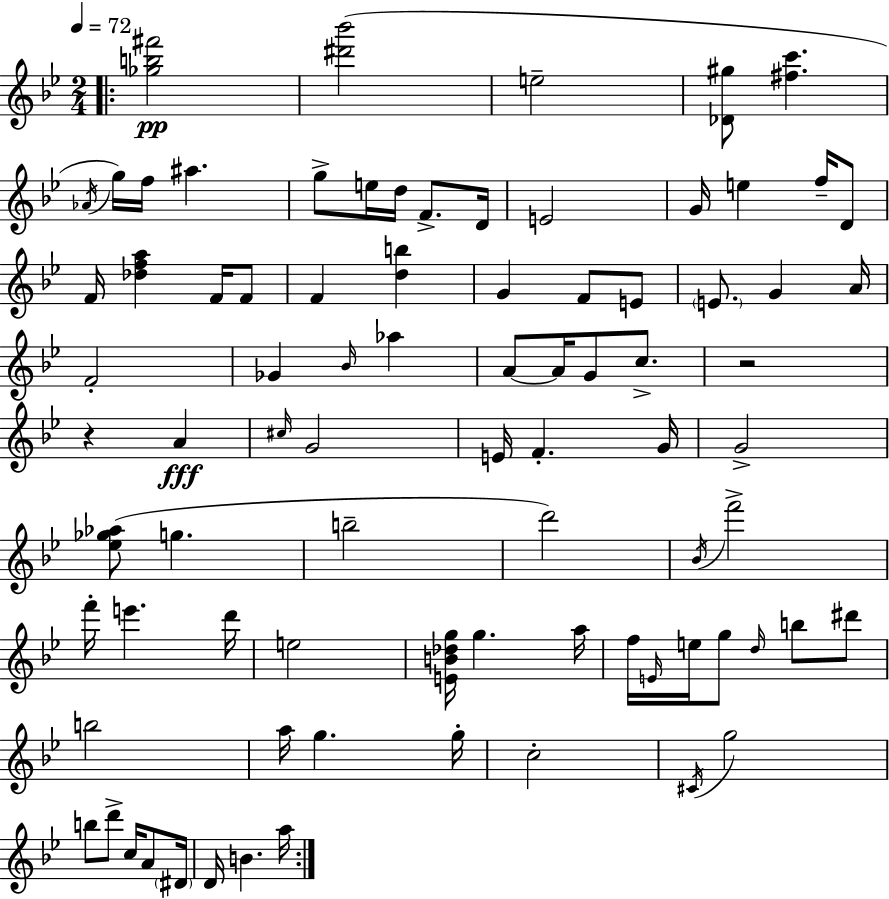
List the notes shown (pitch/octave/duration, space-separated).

[Gb5,B5,F#6]/h [D#6,Bb6]/h E5/h [Db4,G#5]/e [F#5,C6]/q. {Ab4/s} G5/s F5/s A#5/q. G5/e E5/s D5/s F4/e. D4/s E4/h G4/s E5/q F5/s D4/e F4/s [Db5,F5,A5]/q F4/s F4/e F4/q [D5,B5]/q G4/q F4/e E4/e E4/e. G4/q A4/s F4/h Gb4/q {Bb4/s} Ab5/q A4/e A4/s G4/e C5/e. R/h R/q A4/q {C#5/s} G4/h E4/s F4/q. G4/s G4/h [Eb5,Gb5,Ab5]/e G5/q. B5/h D6/h {Bb4/s} F6/h F6/s E6/q. D6/s E5/h [E4,B4,Db5,G5]/s G5/q. A5/s F5/s {E4/s} E5/s G5/e {D5/s} B5/e D#6/e B5/h A5/s G5/q. G5/s C5/h {C#4/s} G5/h B5/e D6/e C5/s A4/e D#4/s D4/s B4/q. A5/s